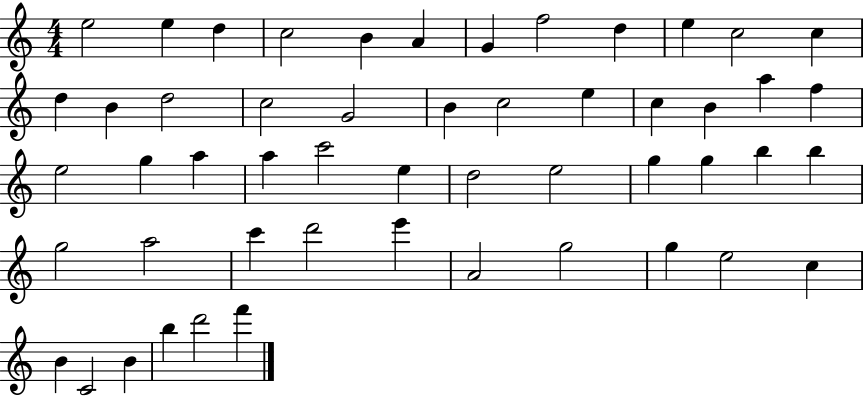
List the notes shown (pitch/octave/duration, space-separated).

E5/h E5/q D5/q C5/h B4/q A4/q G4/q F5/h D5/q E5/q C5/h C5/q D5/q B4/q D5/h C5/h G4/h B4/q C5/h E5/q C5/q B4/q A5/q F5/q E5/h G5/q A5/q A5/q C6/h E5/q D5/h E5/h G5/q G5/q B5/q B5/q G5/h A5/h C6/q D6/h E6/q A4/h G5/h G5/q E5/h C5/q B4/q C4/h B4/q B5/q D6/h F6/q